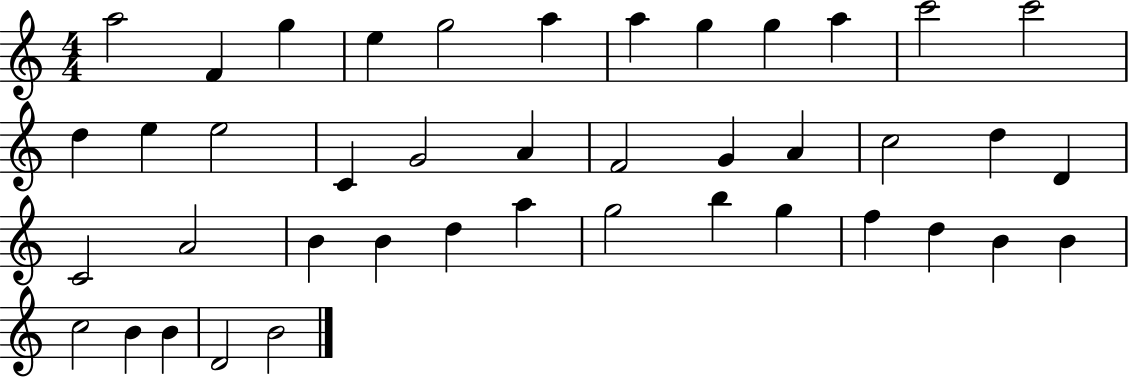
A5/h F4/q G5/q E5/q G5/h A5/q A5/q G5/q G5/q A5/q C6/h C6/h D5/q E5/q E5/h C4/q G4/h A4/q F4/h G4/q A4/q C5/h D5/q D4/q C4/h A4/h B4/q B4/q D5/q A5/q G5/h B5/q G5/q F5/q D5/q B4/q B4/q C5/h B4/q B4/q D4/h B4/h